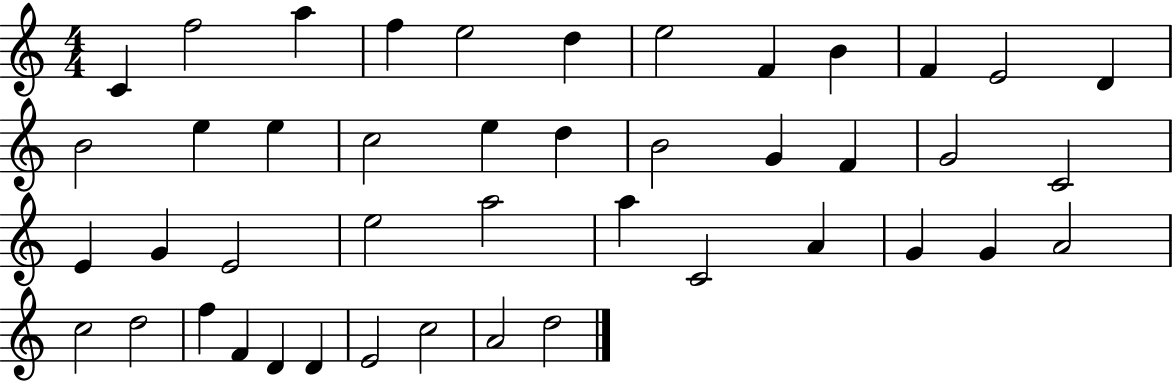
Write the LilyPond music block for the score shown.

{
  \clef treble
  \numericTimeSignature
  \time 4/4
  \key c \major
  c'4 f''2 a''4 | f''4 e''2 d''4 | e''2 f'4 b'4 | f'4 e'2 d'4 | \break b'2 e''4 e''4 | c''2 e''4 d''4 | b'2 g'4 f'4 | g'2 c'2 | \break e'4 g'4 e'2 | e''2 a''2 | a''4 c'2 a'4 | g'4 g'4 a'2 | \break c''2 d''2 | f''4 f'4 d'4 d'4 | e'2 c''2 | a'2 d''2 | \break \bar "|."
}